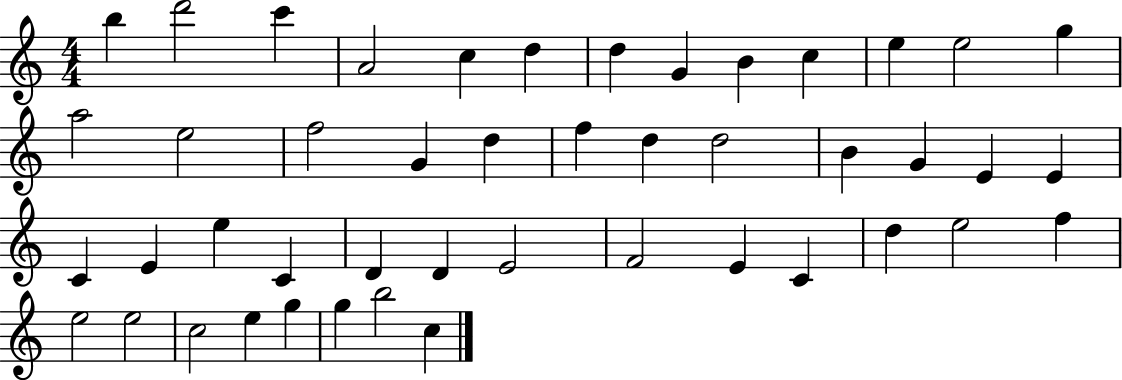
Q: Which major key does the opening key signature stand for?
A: C major